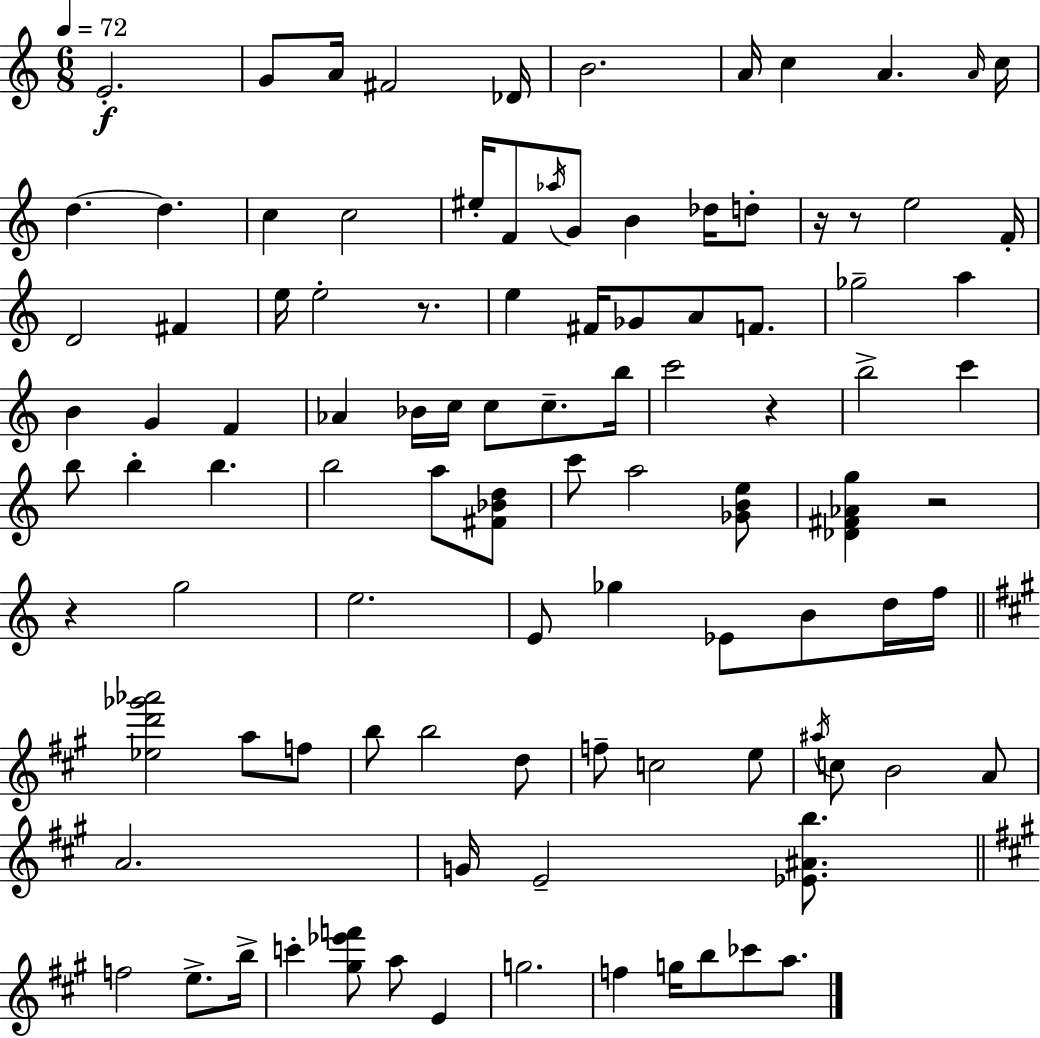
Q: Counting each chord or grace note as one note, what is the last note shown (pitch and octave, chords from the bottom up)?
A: A5